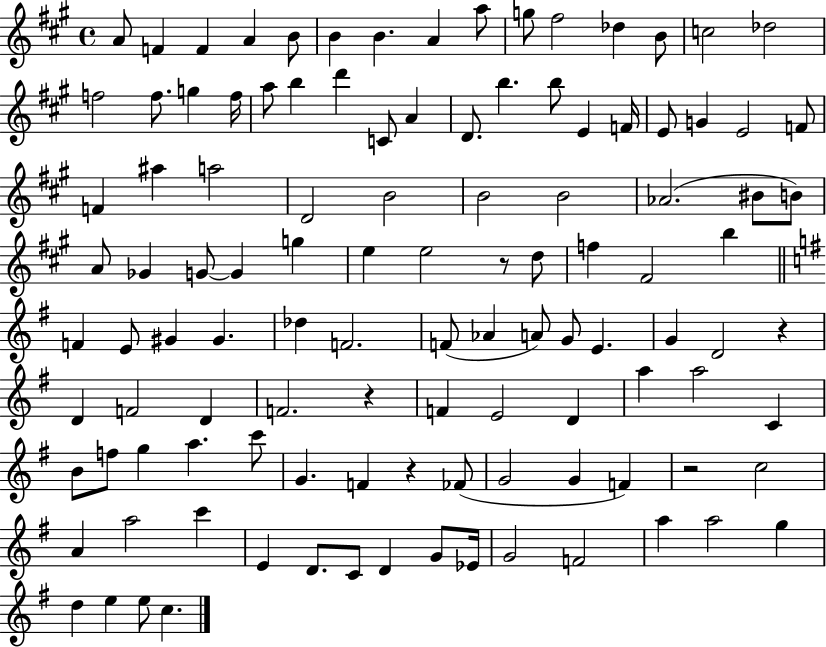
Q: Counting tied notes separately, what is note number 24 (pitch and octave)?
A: A4